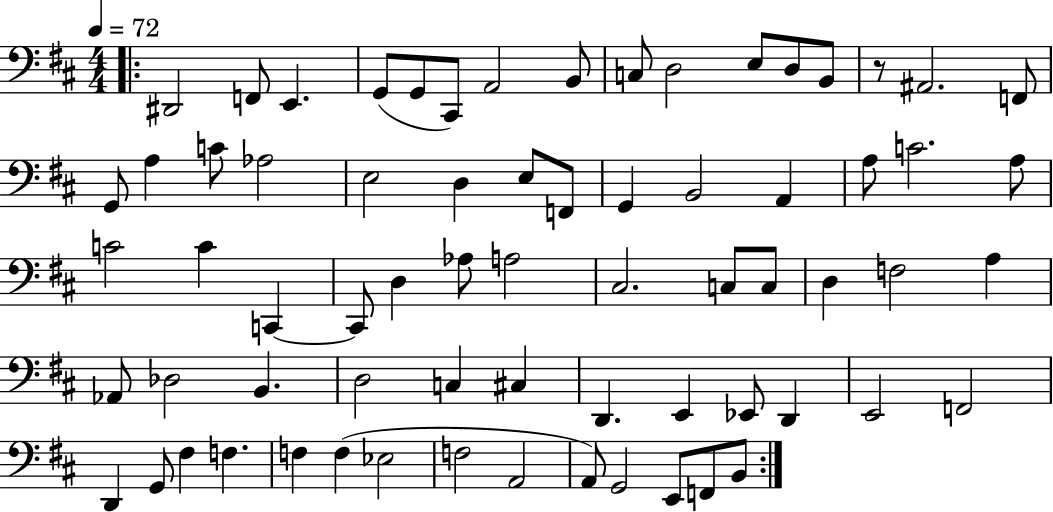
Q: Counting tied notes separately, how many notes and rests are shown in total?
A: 69